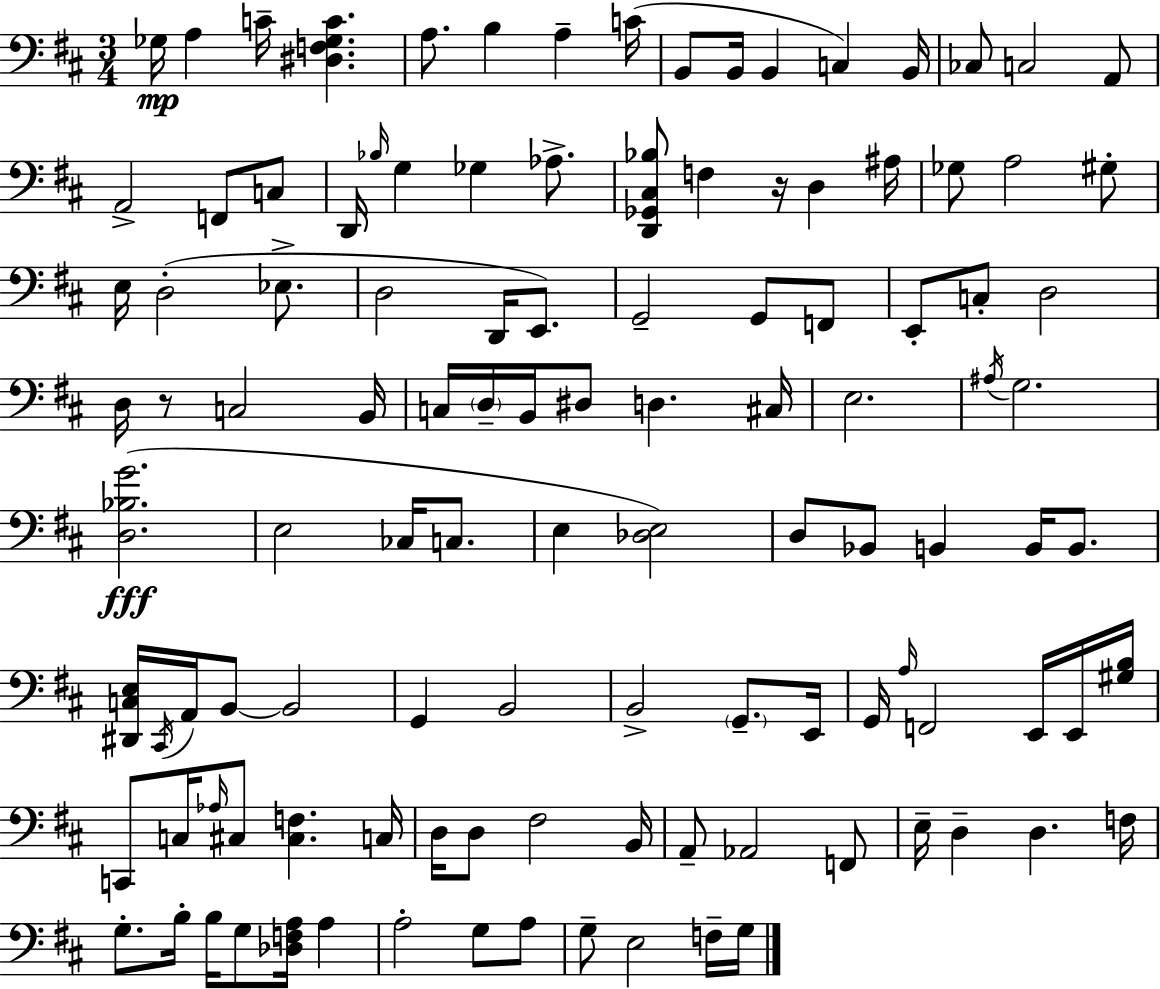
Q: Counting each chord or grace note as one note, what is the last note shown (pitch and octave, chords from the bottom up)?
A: G3